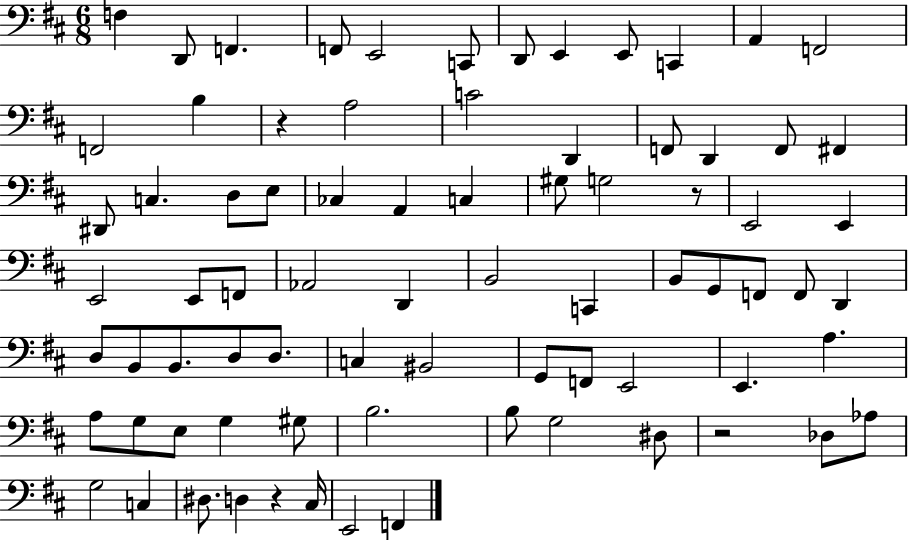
F3/q D2/e F2/q. F2/e E2/h C2/e D2/e E2/q E2/e C2/q A2/q F2/h F2/h B3/q R/q A3/h C4/h D2/q F2/e D2/q F2/e F#2/q D#2/e C3/q. D3/e E3/e Cb3/q A2/q C3/q G#3/e G3/h R/e E2/h E2/q E2/h E2/e F2/e Ab2/h D2/q B2/h C2/q B2/e G2/e F2/e F2/e D2/q D3/e B2/e B2/e. D3/e D3/e. C3/q B#2/h G2/e F2/e E2/h E2/q. A3/q. A3/e G3/e E3/e G3/q G#3/e B3/h. B3/e G3/h D#3/e R/h Db3/e Ab3/e G3/h C3/q D#3/e. D3/q R/q C#3/s E2/h F2/q